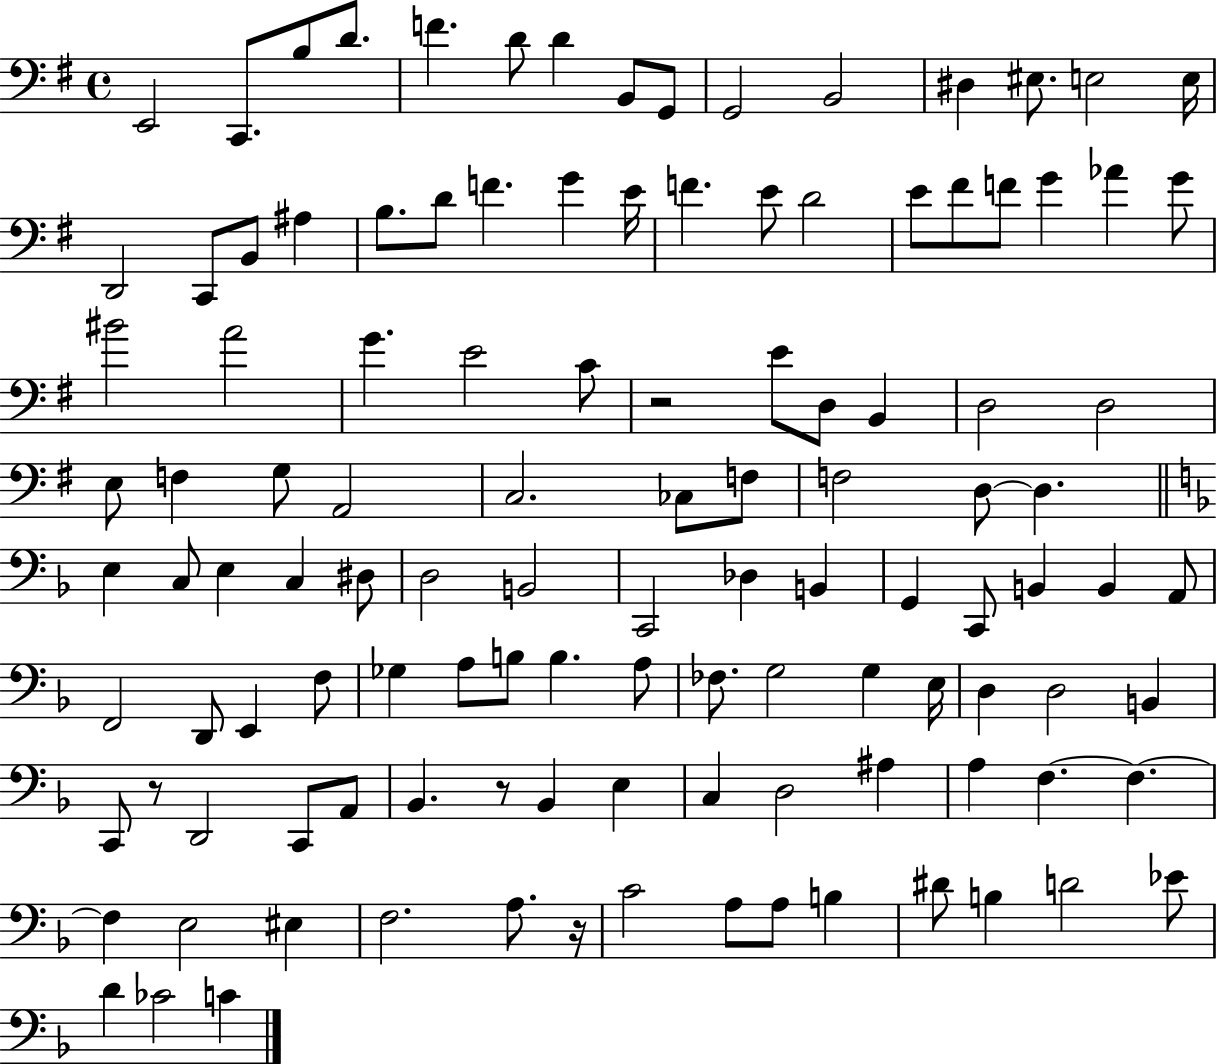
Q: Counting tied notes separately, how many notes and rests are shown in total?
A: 117